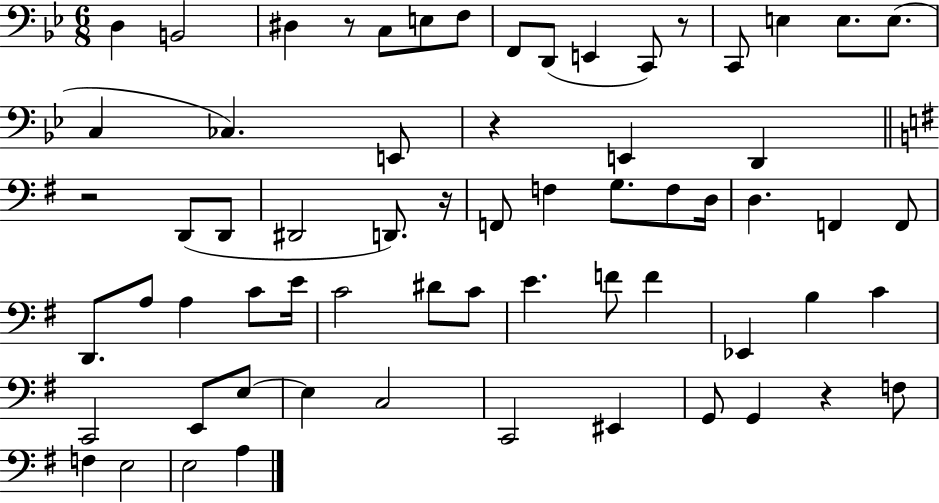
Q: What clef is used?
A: bass